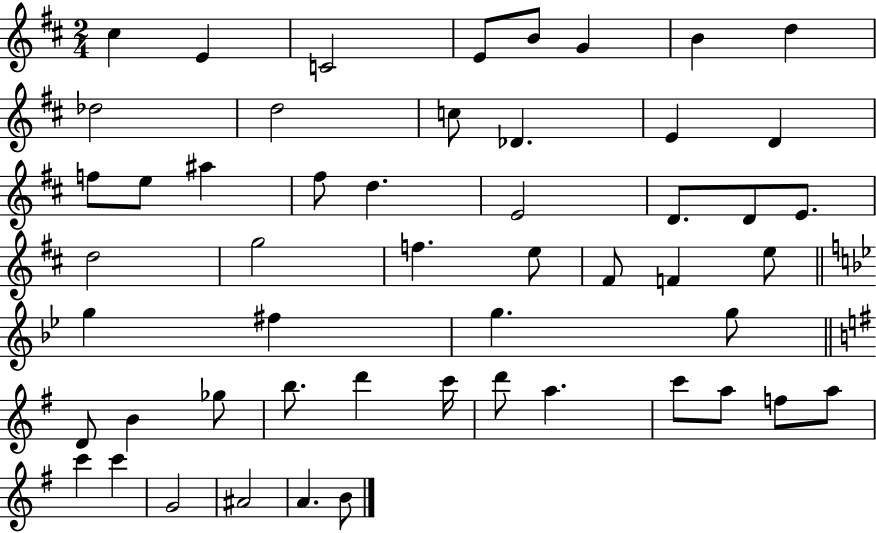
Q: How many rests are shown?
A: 0